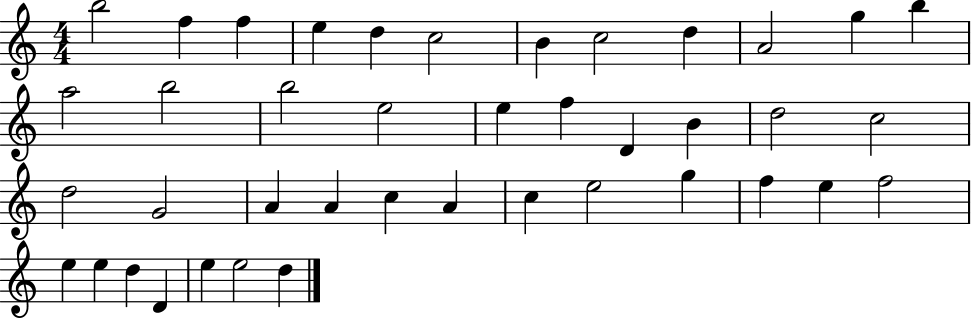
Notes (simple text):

B5/h F5/q F5/q E5/q D5/q C5/h B4/q C5/h D5/q A4/h G5/q B5/q A5/h B5/h B5/h E5/h E5/q F5/q D4/q B4/q D5/h C5/h D5/h G4/h A4/q A4/q C5/q A4/q C5/q E5/h G5/q F5/q E5/q F5/h E5/q E5/q D5/q D4/q E5/q E5/h D5/q